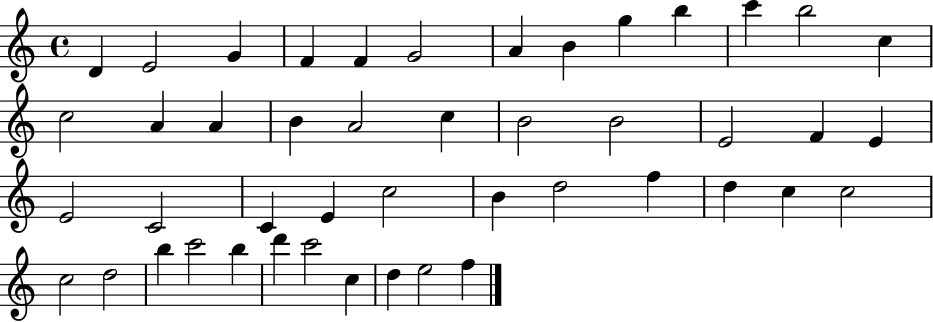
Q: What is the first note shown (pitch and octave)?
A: D4